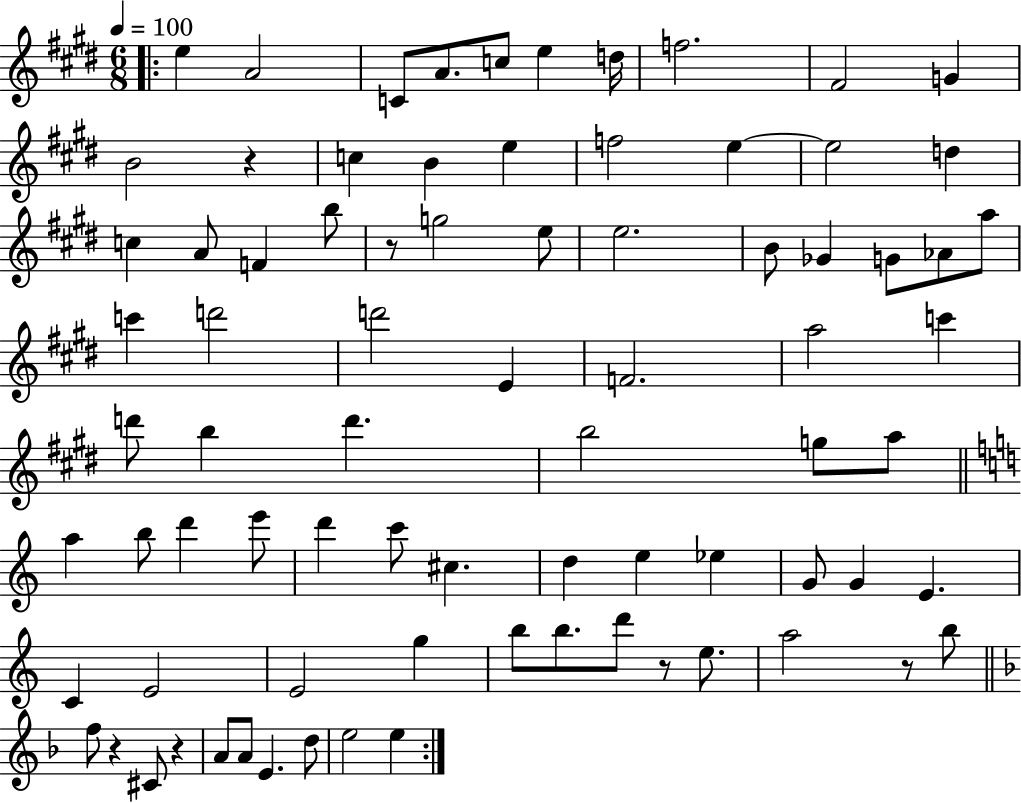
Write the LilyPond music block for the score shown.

{
  \clef treble
  \numericTimeSignature
  \time 6/8
  \key e \major
  \tempo 4 = 100
  \repeat volta 2 { \bar ".|:" e''4 a'2 | c'8 a'8. c''8 e''4 d''16 | f''2. | fis'2 g'4 | \break b'2 r4 | c''4 b'4 e''4 | f''2 e''4~ | e''2 d''4 | \break c''4 a'8 f'4 b''8 | r8 g''2 e''8 | e''2. | b'8 ges'4 g'8 aes'8 a''8 | \break c'''4 d'''2 | d'''2 e'4 | f'2. | a''2 c'''4 | \break d'''8 b''4 d'''4. | b''2 g''8 a''8 | \bar "||" \break \key a \minor a''4 b''8 d'''4 e'''8 | d'''4 c'''8 cis''4. | d''4 e''4 ees''4 | g'8 g'4 e'4. | \break c'4 e'2 | e'2 g''4 | b''8 b''8. d'''8 r8 e''8. | a''2 r8 b''8 | \break \bar "||" \break \key d \minor f''8 r4 cis'8 r4 | a'8 a'8 e'4. d''8 | e''2 e''4 | }
}